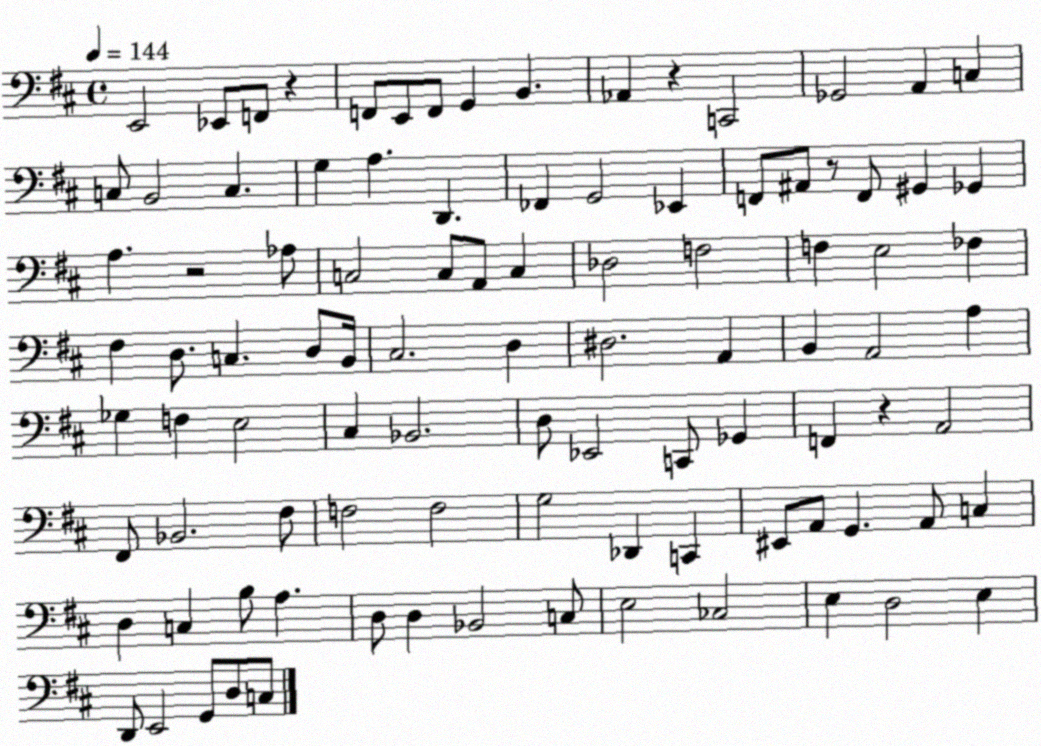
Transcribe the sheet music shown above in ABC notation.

X:1
T:
M:C
L:1/8
Q:1/4=144
K:D clef=bass
E,,4 _E,, =F,, z2 | =F,, E,, =F,, G,,2 B,,3 | _A,,2 z2 =C,,4 | _G,,4 A,,2 =C,2 |
=C, B,,4 =C,3 | G,2 A,3 D,,3 | _F,,2 G,,4 _E,,2 | =F,, ^A,, z =F,, ^G,,2 _G,,2 |
A,3 z4 _A, | =C,4 =C, A,, =C,2 | _D,4 =F,4 | =F,2 E,4 _F,2 |
F,2 D,3/2 =C,3 D, B,,/2 | C,6 D,2 | ^D,6 A,,2 | B,,2 A,,4 A,2 |
_G,2 =F,2 E,4 | C,2 _B,,6 | D, _E,,4 =C,, _G,,2 | =F,,2 z2 A,,4 |
F,, _B,,6 F, | =F,4 =F,4 | G,4 _D,,2 =C,,2 | ^E,, A,, G,,3 A,, =C,2 |
D,2 =C,2 B, A,3 | D, D,2 _B,,4 =C, | E,4 _C,4 | E,2 D,4 E,2 |
D,, E,,4 G,, D, =C, |]